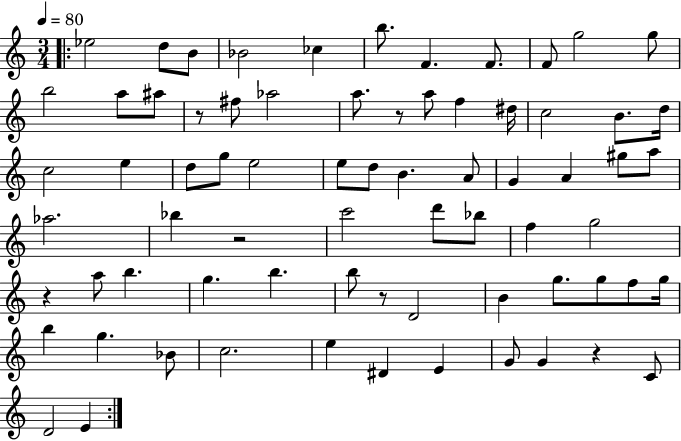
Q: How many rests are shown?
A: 6